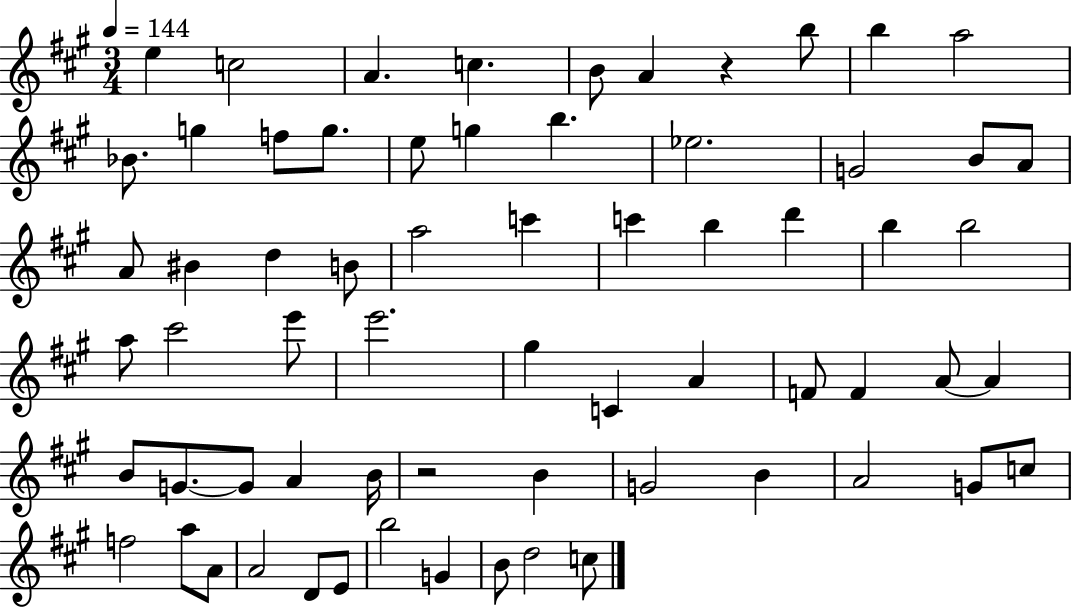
E5/q C5/h A4/q. C5/q. B4/e A4/q R/q B5/e B5/q A5/h Bb4/e. G5/q F5/e G5/e. E5/e G5/q B5/q. Eb5/h. G4/h B4/e A4/e A4/e B#4/q D5/q B4/e A5/h C6/q C6/q B5/q D6/q B5/q B5/h A5/e C#6/h E6/e E6/h. G#5/q C4/q A4/q F4/e F4/q A4/e A4/q B4/e G4/e. G4/e A4/q B4/s R/h B4/q G4/h B4/q A4/h G4/e C5/e F5/h A5/e A4/e A4/h D4/e E4/e B5/h G4/q B4/e D5/h C5/e